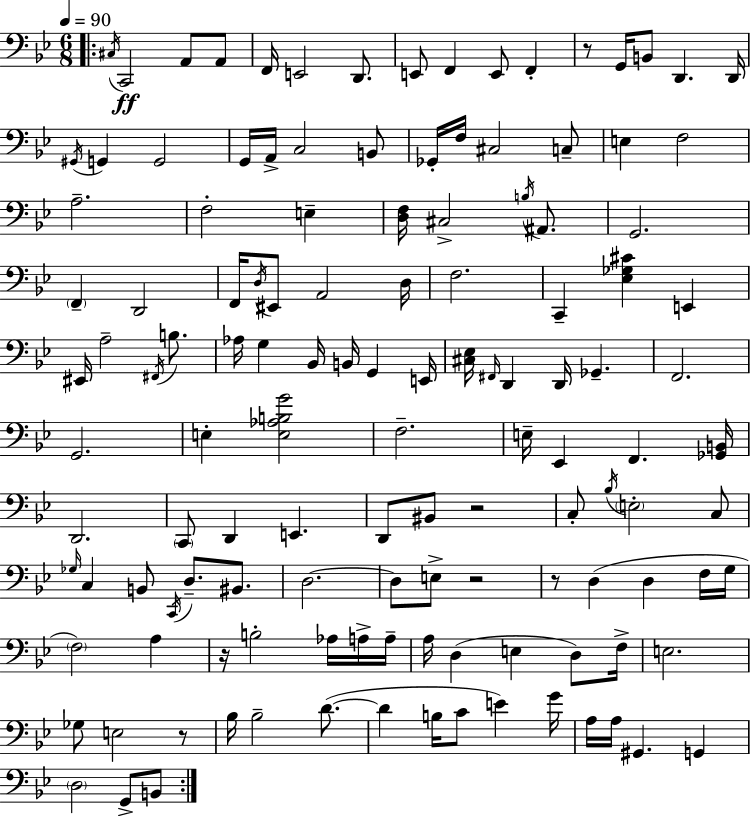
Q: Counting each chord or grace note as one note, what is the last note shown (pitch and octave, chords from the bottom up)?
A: B2